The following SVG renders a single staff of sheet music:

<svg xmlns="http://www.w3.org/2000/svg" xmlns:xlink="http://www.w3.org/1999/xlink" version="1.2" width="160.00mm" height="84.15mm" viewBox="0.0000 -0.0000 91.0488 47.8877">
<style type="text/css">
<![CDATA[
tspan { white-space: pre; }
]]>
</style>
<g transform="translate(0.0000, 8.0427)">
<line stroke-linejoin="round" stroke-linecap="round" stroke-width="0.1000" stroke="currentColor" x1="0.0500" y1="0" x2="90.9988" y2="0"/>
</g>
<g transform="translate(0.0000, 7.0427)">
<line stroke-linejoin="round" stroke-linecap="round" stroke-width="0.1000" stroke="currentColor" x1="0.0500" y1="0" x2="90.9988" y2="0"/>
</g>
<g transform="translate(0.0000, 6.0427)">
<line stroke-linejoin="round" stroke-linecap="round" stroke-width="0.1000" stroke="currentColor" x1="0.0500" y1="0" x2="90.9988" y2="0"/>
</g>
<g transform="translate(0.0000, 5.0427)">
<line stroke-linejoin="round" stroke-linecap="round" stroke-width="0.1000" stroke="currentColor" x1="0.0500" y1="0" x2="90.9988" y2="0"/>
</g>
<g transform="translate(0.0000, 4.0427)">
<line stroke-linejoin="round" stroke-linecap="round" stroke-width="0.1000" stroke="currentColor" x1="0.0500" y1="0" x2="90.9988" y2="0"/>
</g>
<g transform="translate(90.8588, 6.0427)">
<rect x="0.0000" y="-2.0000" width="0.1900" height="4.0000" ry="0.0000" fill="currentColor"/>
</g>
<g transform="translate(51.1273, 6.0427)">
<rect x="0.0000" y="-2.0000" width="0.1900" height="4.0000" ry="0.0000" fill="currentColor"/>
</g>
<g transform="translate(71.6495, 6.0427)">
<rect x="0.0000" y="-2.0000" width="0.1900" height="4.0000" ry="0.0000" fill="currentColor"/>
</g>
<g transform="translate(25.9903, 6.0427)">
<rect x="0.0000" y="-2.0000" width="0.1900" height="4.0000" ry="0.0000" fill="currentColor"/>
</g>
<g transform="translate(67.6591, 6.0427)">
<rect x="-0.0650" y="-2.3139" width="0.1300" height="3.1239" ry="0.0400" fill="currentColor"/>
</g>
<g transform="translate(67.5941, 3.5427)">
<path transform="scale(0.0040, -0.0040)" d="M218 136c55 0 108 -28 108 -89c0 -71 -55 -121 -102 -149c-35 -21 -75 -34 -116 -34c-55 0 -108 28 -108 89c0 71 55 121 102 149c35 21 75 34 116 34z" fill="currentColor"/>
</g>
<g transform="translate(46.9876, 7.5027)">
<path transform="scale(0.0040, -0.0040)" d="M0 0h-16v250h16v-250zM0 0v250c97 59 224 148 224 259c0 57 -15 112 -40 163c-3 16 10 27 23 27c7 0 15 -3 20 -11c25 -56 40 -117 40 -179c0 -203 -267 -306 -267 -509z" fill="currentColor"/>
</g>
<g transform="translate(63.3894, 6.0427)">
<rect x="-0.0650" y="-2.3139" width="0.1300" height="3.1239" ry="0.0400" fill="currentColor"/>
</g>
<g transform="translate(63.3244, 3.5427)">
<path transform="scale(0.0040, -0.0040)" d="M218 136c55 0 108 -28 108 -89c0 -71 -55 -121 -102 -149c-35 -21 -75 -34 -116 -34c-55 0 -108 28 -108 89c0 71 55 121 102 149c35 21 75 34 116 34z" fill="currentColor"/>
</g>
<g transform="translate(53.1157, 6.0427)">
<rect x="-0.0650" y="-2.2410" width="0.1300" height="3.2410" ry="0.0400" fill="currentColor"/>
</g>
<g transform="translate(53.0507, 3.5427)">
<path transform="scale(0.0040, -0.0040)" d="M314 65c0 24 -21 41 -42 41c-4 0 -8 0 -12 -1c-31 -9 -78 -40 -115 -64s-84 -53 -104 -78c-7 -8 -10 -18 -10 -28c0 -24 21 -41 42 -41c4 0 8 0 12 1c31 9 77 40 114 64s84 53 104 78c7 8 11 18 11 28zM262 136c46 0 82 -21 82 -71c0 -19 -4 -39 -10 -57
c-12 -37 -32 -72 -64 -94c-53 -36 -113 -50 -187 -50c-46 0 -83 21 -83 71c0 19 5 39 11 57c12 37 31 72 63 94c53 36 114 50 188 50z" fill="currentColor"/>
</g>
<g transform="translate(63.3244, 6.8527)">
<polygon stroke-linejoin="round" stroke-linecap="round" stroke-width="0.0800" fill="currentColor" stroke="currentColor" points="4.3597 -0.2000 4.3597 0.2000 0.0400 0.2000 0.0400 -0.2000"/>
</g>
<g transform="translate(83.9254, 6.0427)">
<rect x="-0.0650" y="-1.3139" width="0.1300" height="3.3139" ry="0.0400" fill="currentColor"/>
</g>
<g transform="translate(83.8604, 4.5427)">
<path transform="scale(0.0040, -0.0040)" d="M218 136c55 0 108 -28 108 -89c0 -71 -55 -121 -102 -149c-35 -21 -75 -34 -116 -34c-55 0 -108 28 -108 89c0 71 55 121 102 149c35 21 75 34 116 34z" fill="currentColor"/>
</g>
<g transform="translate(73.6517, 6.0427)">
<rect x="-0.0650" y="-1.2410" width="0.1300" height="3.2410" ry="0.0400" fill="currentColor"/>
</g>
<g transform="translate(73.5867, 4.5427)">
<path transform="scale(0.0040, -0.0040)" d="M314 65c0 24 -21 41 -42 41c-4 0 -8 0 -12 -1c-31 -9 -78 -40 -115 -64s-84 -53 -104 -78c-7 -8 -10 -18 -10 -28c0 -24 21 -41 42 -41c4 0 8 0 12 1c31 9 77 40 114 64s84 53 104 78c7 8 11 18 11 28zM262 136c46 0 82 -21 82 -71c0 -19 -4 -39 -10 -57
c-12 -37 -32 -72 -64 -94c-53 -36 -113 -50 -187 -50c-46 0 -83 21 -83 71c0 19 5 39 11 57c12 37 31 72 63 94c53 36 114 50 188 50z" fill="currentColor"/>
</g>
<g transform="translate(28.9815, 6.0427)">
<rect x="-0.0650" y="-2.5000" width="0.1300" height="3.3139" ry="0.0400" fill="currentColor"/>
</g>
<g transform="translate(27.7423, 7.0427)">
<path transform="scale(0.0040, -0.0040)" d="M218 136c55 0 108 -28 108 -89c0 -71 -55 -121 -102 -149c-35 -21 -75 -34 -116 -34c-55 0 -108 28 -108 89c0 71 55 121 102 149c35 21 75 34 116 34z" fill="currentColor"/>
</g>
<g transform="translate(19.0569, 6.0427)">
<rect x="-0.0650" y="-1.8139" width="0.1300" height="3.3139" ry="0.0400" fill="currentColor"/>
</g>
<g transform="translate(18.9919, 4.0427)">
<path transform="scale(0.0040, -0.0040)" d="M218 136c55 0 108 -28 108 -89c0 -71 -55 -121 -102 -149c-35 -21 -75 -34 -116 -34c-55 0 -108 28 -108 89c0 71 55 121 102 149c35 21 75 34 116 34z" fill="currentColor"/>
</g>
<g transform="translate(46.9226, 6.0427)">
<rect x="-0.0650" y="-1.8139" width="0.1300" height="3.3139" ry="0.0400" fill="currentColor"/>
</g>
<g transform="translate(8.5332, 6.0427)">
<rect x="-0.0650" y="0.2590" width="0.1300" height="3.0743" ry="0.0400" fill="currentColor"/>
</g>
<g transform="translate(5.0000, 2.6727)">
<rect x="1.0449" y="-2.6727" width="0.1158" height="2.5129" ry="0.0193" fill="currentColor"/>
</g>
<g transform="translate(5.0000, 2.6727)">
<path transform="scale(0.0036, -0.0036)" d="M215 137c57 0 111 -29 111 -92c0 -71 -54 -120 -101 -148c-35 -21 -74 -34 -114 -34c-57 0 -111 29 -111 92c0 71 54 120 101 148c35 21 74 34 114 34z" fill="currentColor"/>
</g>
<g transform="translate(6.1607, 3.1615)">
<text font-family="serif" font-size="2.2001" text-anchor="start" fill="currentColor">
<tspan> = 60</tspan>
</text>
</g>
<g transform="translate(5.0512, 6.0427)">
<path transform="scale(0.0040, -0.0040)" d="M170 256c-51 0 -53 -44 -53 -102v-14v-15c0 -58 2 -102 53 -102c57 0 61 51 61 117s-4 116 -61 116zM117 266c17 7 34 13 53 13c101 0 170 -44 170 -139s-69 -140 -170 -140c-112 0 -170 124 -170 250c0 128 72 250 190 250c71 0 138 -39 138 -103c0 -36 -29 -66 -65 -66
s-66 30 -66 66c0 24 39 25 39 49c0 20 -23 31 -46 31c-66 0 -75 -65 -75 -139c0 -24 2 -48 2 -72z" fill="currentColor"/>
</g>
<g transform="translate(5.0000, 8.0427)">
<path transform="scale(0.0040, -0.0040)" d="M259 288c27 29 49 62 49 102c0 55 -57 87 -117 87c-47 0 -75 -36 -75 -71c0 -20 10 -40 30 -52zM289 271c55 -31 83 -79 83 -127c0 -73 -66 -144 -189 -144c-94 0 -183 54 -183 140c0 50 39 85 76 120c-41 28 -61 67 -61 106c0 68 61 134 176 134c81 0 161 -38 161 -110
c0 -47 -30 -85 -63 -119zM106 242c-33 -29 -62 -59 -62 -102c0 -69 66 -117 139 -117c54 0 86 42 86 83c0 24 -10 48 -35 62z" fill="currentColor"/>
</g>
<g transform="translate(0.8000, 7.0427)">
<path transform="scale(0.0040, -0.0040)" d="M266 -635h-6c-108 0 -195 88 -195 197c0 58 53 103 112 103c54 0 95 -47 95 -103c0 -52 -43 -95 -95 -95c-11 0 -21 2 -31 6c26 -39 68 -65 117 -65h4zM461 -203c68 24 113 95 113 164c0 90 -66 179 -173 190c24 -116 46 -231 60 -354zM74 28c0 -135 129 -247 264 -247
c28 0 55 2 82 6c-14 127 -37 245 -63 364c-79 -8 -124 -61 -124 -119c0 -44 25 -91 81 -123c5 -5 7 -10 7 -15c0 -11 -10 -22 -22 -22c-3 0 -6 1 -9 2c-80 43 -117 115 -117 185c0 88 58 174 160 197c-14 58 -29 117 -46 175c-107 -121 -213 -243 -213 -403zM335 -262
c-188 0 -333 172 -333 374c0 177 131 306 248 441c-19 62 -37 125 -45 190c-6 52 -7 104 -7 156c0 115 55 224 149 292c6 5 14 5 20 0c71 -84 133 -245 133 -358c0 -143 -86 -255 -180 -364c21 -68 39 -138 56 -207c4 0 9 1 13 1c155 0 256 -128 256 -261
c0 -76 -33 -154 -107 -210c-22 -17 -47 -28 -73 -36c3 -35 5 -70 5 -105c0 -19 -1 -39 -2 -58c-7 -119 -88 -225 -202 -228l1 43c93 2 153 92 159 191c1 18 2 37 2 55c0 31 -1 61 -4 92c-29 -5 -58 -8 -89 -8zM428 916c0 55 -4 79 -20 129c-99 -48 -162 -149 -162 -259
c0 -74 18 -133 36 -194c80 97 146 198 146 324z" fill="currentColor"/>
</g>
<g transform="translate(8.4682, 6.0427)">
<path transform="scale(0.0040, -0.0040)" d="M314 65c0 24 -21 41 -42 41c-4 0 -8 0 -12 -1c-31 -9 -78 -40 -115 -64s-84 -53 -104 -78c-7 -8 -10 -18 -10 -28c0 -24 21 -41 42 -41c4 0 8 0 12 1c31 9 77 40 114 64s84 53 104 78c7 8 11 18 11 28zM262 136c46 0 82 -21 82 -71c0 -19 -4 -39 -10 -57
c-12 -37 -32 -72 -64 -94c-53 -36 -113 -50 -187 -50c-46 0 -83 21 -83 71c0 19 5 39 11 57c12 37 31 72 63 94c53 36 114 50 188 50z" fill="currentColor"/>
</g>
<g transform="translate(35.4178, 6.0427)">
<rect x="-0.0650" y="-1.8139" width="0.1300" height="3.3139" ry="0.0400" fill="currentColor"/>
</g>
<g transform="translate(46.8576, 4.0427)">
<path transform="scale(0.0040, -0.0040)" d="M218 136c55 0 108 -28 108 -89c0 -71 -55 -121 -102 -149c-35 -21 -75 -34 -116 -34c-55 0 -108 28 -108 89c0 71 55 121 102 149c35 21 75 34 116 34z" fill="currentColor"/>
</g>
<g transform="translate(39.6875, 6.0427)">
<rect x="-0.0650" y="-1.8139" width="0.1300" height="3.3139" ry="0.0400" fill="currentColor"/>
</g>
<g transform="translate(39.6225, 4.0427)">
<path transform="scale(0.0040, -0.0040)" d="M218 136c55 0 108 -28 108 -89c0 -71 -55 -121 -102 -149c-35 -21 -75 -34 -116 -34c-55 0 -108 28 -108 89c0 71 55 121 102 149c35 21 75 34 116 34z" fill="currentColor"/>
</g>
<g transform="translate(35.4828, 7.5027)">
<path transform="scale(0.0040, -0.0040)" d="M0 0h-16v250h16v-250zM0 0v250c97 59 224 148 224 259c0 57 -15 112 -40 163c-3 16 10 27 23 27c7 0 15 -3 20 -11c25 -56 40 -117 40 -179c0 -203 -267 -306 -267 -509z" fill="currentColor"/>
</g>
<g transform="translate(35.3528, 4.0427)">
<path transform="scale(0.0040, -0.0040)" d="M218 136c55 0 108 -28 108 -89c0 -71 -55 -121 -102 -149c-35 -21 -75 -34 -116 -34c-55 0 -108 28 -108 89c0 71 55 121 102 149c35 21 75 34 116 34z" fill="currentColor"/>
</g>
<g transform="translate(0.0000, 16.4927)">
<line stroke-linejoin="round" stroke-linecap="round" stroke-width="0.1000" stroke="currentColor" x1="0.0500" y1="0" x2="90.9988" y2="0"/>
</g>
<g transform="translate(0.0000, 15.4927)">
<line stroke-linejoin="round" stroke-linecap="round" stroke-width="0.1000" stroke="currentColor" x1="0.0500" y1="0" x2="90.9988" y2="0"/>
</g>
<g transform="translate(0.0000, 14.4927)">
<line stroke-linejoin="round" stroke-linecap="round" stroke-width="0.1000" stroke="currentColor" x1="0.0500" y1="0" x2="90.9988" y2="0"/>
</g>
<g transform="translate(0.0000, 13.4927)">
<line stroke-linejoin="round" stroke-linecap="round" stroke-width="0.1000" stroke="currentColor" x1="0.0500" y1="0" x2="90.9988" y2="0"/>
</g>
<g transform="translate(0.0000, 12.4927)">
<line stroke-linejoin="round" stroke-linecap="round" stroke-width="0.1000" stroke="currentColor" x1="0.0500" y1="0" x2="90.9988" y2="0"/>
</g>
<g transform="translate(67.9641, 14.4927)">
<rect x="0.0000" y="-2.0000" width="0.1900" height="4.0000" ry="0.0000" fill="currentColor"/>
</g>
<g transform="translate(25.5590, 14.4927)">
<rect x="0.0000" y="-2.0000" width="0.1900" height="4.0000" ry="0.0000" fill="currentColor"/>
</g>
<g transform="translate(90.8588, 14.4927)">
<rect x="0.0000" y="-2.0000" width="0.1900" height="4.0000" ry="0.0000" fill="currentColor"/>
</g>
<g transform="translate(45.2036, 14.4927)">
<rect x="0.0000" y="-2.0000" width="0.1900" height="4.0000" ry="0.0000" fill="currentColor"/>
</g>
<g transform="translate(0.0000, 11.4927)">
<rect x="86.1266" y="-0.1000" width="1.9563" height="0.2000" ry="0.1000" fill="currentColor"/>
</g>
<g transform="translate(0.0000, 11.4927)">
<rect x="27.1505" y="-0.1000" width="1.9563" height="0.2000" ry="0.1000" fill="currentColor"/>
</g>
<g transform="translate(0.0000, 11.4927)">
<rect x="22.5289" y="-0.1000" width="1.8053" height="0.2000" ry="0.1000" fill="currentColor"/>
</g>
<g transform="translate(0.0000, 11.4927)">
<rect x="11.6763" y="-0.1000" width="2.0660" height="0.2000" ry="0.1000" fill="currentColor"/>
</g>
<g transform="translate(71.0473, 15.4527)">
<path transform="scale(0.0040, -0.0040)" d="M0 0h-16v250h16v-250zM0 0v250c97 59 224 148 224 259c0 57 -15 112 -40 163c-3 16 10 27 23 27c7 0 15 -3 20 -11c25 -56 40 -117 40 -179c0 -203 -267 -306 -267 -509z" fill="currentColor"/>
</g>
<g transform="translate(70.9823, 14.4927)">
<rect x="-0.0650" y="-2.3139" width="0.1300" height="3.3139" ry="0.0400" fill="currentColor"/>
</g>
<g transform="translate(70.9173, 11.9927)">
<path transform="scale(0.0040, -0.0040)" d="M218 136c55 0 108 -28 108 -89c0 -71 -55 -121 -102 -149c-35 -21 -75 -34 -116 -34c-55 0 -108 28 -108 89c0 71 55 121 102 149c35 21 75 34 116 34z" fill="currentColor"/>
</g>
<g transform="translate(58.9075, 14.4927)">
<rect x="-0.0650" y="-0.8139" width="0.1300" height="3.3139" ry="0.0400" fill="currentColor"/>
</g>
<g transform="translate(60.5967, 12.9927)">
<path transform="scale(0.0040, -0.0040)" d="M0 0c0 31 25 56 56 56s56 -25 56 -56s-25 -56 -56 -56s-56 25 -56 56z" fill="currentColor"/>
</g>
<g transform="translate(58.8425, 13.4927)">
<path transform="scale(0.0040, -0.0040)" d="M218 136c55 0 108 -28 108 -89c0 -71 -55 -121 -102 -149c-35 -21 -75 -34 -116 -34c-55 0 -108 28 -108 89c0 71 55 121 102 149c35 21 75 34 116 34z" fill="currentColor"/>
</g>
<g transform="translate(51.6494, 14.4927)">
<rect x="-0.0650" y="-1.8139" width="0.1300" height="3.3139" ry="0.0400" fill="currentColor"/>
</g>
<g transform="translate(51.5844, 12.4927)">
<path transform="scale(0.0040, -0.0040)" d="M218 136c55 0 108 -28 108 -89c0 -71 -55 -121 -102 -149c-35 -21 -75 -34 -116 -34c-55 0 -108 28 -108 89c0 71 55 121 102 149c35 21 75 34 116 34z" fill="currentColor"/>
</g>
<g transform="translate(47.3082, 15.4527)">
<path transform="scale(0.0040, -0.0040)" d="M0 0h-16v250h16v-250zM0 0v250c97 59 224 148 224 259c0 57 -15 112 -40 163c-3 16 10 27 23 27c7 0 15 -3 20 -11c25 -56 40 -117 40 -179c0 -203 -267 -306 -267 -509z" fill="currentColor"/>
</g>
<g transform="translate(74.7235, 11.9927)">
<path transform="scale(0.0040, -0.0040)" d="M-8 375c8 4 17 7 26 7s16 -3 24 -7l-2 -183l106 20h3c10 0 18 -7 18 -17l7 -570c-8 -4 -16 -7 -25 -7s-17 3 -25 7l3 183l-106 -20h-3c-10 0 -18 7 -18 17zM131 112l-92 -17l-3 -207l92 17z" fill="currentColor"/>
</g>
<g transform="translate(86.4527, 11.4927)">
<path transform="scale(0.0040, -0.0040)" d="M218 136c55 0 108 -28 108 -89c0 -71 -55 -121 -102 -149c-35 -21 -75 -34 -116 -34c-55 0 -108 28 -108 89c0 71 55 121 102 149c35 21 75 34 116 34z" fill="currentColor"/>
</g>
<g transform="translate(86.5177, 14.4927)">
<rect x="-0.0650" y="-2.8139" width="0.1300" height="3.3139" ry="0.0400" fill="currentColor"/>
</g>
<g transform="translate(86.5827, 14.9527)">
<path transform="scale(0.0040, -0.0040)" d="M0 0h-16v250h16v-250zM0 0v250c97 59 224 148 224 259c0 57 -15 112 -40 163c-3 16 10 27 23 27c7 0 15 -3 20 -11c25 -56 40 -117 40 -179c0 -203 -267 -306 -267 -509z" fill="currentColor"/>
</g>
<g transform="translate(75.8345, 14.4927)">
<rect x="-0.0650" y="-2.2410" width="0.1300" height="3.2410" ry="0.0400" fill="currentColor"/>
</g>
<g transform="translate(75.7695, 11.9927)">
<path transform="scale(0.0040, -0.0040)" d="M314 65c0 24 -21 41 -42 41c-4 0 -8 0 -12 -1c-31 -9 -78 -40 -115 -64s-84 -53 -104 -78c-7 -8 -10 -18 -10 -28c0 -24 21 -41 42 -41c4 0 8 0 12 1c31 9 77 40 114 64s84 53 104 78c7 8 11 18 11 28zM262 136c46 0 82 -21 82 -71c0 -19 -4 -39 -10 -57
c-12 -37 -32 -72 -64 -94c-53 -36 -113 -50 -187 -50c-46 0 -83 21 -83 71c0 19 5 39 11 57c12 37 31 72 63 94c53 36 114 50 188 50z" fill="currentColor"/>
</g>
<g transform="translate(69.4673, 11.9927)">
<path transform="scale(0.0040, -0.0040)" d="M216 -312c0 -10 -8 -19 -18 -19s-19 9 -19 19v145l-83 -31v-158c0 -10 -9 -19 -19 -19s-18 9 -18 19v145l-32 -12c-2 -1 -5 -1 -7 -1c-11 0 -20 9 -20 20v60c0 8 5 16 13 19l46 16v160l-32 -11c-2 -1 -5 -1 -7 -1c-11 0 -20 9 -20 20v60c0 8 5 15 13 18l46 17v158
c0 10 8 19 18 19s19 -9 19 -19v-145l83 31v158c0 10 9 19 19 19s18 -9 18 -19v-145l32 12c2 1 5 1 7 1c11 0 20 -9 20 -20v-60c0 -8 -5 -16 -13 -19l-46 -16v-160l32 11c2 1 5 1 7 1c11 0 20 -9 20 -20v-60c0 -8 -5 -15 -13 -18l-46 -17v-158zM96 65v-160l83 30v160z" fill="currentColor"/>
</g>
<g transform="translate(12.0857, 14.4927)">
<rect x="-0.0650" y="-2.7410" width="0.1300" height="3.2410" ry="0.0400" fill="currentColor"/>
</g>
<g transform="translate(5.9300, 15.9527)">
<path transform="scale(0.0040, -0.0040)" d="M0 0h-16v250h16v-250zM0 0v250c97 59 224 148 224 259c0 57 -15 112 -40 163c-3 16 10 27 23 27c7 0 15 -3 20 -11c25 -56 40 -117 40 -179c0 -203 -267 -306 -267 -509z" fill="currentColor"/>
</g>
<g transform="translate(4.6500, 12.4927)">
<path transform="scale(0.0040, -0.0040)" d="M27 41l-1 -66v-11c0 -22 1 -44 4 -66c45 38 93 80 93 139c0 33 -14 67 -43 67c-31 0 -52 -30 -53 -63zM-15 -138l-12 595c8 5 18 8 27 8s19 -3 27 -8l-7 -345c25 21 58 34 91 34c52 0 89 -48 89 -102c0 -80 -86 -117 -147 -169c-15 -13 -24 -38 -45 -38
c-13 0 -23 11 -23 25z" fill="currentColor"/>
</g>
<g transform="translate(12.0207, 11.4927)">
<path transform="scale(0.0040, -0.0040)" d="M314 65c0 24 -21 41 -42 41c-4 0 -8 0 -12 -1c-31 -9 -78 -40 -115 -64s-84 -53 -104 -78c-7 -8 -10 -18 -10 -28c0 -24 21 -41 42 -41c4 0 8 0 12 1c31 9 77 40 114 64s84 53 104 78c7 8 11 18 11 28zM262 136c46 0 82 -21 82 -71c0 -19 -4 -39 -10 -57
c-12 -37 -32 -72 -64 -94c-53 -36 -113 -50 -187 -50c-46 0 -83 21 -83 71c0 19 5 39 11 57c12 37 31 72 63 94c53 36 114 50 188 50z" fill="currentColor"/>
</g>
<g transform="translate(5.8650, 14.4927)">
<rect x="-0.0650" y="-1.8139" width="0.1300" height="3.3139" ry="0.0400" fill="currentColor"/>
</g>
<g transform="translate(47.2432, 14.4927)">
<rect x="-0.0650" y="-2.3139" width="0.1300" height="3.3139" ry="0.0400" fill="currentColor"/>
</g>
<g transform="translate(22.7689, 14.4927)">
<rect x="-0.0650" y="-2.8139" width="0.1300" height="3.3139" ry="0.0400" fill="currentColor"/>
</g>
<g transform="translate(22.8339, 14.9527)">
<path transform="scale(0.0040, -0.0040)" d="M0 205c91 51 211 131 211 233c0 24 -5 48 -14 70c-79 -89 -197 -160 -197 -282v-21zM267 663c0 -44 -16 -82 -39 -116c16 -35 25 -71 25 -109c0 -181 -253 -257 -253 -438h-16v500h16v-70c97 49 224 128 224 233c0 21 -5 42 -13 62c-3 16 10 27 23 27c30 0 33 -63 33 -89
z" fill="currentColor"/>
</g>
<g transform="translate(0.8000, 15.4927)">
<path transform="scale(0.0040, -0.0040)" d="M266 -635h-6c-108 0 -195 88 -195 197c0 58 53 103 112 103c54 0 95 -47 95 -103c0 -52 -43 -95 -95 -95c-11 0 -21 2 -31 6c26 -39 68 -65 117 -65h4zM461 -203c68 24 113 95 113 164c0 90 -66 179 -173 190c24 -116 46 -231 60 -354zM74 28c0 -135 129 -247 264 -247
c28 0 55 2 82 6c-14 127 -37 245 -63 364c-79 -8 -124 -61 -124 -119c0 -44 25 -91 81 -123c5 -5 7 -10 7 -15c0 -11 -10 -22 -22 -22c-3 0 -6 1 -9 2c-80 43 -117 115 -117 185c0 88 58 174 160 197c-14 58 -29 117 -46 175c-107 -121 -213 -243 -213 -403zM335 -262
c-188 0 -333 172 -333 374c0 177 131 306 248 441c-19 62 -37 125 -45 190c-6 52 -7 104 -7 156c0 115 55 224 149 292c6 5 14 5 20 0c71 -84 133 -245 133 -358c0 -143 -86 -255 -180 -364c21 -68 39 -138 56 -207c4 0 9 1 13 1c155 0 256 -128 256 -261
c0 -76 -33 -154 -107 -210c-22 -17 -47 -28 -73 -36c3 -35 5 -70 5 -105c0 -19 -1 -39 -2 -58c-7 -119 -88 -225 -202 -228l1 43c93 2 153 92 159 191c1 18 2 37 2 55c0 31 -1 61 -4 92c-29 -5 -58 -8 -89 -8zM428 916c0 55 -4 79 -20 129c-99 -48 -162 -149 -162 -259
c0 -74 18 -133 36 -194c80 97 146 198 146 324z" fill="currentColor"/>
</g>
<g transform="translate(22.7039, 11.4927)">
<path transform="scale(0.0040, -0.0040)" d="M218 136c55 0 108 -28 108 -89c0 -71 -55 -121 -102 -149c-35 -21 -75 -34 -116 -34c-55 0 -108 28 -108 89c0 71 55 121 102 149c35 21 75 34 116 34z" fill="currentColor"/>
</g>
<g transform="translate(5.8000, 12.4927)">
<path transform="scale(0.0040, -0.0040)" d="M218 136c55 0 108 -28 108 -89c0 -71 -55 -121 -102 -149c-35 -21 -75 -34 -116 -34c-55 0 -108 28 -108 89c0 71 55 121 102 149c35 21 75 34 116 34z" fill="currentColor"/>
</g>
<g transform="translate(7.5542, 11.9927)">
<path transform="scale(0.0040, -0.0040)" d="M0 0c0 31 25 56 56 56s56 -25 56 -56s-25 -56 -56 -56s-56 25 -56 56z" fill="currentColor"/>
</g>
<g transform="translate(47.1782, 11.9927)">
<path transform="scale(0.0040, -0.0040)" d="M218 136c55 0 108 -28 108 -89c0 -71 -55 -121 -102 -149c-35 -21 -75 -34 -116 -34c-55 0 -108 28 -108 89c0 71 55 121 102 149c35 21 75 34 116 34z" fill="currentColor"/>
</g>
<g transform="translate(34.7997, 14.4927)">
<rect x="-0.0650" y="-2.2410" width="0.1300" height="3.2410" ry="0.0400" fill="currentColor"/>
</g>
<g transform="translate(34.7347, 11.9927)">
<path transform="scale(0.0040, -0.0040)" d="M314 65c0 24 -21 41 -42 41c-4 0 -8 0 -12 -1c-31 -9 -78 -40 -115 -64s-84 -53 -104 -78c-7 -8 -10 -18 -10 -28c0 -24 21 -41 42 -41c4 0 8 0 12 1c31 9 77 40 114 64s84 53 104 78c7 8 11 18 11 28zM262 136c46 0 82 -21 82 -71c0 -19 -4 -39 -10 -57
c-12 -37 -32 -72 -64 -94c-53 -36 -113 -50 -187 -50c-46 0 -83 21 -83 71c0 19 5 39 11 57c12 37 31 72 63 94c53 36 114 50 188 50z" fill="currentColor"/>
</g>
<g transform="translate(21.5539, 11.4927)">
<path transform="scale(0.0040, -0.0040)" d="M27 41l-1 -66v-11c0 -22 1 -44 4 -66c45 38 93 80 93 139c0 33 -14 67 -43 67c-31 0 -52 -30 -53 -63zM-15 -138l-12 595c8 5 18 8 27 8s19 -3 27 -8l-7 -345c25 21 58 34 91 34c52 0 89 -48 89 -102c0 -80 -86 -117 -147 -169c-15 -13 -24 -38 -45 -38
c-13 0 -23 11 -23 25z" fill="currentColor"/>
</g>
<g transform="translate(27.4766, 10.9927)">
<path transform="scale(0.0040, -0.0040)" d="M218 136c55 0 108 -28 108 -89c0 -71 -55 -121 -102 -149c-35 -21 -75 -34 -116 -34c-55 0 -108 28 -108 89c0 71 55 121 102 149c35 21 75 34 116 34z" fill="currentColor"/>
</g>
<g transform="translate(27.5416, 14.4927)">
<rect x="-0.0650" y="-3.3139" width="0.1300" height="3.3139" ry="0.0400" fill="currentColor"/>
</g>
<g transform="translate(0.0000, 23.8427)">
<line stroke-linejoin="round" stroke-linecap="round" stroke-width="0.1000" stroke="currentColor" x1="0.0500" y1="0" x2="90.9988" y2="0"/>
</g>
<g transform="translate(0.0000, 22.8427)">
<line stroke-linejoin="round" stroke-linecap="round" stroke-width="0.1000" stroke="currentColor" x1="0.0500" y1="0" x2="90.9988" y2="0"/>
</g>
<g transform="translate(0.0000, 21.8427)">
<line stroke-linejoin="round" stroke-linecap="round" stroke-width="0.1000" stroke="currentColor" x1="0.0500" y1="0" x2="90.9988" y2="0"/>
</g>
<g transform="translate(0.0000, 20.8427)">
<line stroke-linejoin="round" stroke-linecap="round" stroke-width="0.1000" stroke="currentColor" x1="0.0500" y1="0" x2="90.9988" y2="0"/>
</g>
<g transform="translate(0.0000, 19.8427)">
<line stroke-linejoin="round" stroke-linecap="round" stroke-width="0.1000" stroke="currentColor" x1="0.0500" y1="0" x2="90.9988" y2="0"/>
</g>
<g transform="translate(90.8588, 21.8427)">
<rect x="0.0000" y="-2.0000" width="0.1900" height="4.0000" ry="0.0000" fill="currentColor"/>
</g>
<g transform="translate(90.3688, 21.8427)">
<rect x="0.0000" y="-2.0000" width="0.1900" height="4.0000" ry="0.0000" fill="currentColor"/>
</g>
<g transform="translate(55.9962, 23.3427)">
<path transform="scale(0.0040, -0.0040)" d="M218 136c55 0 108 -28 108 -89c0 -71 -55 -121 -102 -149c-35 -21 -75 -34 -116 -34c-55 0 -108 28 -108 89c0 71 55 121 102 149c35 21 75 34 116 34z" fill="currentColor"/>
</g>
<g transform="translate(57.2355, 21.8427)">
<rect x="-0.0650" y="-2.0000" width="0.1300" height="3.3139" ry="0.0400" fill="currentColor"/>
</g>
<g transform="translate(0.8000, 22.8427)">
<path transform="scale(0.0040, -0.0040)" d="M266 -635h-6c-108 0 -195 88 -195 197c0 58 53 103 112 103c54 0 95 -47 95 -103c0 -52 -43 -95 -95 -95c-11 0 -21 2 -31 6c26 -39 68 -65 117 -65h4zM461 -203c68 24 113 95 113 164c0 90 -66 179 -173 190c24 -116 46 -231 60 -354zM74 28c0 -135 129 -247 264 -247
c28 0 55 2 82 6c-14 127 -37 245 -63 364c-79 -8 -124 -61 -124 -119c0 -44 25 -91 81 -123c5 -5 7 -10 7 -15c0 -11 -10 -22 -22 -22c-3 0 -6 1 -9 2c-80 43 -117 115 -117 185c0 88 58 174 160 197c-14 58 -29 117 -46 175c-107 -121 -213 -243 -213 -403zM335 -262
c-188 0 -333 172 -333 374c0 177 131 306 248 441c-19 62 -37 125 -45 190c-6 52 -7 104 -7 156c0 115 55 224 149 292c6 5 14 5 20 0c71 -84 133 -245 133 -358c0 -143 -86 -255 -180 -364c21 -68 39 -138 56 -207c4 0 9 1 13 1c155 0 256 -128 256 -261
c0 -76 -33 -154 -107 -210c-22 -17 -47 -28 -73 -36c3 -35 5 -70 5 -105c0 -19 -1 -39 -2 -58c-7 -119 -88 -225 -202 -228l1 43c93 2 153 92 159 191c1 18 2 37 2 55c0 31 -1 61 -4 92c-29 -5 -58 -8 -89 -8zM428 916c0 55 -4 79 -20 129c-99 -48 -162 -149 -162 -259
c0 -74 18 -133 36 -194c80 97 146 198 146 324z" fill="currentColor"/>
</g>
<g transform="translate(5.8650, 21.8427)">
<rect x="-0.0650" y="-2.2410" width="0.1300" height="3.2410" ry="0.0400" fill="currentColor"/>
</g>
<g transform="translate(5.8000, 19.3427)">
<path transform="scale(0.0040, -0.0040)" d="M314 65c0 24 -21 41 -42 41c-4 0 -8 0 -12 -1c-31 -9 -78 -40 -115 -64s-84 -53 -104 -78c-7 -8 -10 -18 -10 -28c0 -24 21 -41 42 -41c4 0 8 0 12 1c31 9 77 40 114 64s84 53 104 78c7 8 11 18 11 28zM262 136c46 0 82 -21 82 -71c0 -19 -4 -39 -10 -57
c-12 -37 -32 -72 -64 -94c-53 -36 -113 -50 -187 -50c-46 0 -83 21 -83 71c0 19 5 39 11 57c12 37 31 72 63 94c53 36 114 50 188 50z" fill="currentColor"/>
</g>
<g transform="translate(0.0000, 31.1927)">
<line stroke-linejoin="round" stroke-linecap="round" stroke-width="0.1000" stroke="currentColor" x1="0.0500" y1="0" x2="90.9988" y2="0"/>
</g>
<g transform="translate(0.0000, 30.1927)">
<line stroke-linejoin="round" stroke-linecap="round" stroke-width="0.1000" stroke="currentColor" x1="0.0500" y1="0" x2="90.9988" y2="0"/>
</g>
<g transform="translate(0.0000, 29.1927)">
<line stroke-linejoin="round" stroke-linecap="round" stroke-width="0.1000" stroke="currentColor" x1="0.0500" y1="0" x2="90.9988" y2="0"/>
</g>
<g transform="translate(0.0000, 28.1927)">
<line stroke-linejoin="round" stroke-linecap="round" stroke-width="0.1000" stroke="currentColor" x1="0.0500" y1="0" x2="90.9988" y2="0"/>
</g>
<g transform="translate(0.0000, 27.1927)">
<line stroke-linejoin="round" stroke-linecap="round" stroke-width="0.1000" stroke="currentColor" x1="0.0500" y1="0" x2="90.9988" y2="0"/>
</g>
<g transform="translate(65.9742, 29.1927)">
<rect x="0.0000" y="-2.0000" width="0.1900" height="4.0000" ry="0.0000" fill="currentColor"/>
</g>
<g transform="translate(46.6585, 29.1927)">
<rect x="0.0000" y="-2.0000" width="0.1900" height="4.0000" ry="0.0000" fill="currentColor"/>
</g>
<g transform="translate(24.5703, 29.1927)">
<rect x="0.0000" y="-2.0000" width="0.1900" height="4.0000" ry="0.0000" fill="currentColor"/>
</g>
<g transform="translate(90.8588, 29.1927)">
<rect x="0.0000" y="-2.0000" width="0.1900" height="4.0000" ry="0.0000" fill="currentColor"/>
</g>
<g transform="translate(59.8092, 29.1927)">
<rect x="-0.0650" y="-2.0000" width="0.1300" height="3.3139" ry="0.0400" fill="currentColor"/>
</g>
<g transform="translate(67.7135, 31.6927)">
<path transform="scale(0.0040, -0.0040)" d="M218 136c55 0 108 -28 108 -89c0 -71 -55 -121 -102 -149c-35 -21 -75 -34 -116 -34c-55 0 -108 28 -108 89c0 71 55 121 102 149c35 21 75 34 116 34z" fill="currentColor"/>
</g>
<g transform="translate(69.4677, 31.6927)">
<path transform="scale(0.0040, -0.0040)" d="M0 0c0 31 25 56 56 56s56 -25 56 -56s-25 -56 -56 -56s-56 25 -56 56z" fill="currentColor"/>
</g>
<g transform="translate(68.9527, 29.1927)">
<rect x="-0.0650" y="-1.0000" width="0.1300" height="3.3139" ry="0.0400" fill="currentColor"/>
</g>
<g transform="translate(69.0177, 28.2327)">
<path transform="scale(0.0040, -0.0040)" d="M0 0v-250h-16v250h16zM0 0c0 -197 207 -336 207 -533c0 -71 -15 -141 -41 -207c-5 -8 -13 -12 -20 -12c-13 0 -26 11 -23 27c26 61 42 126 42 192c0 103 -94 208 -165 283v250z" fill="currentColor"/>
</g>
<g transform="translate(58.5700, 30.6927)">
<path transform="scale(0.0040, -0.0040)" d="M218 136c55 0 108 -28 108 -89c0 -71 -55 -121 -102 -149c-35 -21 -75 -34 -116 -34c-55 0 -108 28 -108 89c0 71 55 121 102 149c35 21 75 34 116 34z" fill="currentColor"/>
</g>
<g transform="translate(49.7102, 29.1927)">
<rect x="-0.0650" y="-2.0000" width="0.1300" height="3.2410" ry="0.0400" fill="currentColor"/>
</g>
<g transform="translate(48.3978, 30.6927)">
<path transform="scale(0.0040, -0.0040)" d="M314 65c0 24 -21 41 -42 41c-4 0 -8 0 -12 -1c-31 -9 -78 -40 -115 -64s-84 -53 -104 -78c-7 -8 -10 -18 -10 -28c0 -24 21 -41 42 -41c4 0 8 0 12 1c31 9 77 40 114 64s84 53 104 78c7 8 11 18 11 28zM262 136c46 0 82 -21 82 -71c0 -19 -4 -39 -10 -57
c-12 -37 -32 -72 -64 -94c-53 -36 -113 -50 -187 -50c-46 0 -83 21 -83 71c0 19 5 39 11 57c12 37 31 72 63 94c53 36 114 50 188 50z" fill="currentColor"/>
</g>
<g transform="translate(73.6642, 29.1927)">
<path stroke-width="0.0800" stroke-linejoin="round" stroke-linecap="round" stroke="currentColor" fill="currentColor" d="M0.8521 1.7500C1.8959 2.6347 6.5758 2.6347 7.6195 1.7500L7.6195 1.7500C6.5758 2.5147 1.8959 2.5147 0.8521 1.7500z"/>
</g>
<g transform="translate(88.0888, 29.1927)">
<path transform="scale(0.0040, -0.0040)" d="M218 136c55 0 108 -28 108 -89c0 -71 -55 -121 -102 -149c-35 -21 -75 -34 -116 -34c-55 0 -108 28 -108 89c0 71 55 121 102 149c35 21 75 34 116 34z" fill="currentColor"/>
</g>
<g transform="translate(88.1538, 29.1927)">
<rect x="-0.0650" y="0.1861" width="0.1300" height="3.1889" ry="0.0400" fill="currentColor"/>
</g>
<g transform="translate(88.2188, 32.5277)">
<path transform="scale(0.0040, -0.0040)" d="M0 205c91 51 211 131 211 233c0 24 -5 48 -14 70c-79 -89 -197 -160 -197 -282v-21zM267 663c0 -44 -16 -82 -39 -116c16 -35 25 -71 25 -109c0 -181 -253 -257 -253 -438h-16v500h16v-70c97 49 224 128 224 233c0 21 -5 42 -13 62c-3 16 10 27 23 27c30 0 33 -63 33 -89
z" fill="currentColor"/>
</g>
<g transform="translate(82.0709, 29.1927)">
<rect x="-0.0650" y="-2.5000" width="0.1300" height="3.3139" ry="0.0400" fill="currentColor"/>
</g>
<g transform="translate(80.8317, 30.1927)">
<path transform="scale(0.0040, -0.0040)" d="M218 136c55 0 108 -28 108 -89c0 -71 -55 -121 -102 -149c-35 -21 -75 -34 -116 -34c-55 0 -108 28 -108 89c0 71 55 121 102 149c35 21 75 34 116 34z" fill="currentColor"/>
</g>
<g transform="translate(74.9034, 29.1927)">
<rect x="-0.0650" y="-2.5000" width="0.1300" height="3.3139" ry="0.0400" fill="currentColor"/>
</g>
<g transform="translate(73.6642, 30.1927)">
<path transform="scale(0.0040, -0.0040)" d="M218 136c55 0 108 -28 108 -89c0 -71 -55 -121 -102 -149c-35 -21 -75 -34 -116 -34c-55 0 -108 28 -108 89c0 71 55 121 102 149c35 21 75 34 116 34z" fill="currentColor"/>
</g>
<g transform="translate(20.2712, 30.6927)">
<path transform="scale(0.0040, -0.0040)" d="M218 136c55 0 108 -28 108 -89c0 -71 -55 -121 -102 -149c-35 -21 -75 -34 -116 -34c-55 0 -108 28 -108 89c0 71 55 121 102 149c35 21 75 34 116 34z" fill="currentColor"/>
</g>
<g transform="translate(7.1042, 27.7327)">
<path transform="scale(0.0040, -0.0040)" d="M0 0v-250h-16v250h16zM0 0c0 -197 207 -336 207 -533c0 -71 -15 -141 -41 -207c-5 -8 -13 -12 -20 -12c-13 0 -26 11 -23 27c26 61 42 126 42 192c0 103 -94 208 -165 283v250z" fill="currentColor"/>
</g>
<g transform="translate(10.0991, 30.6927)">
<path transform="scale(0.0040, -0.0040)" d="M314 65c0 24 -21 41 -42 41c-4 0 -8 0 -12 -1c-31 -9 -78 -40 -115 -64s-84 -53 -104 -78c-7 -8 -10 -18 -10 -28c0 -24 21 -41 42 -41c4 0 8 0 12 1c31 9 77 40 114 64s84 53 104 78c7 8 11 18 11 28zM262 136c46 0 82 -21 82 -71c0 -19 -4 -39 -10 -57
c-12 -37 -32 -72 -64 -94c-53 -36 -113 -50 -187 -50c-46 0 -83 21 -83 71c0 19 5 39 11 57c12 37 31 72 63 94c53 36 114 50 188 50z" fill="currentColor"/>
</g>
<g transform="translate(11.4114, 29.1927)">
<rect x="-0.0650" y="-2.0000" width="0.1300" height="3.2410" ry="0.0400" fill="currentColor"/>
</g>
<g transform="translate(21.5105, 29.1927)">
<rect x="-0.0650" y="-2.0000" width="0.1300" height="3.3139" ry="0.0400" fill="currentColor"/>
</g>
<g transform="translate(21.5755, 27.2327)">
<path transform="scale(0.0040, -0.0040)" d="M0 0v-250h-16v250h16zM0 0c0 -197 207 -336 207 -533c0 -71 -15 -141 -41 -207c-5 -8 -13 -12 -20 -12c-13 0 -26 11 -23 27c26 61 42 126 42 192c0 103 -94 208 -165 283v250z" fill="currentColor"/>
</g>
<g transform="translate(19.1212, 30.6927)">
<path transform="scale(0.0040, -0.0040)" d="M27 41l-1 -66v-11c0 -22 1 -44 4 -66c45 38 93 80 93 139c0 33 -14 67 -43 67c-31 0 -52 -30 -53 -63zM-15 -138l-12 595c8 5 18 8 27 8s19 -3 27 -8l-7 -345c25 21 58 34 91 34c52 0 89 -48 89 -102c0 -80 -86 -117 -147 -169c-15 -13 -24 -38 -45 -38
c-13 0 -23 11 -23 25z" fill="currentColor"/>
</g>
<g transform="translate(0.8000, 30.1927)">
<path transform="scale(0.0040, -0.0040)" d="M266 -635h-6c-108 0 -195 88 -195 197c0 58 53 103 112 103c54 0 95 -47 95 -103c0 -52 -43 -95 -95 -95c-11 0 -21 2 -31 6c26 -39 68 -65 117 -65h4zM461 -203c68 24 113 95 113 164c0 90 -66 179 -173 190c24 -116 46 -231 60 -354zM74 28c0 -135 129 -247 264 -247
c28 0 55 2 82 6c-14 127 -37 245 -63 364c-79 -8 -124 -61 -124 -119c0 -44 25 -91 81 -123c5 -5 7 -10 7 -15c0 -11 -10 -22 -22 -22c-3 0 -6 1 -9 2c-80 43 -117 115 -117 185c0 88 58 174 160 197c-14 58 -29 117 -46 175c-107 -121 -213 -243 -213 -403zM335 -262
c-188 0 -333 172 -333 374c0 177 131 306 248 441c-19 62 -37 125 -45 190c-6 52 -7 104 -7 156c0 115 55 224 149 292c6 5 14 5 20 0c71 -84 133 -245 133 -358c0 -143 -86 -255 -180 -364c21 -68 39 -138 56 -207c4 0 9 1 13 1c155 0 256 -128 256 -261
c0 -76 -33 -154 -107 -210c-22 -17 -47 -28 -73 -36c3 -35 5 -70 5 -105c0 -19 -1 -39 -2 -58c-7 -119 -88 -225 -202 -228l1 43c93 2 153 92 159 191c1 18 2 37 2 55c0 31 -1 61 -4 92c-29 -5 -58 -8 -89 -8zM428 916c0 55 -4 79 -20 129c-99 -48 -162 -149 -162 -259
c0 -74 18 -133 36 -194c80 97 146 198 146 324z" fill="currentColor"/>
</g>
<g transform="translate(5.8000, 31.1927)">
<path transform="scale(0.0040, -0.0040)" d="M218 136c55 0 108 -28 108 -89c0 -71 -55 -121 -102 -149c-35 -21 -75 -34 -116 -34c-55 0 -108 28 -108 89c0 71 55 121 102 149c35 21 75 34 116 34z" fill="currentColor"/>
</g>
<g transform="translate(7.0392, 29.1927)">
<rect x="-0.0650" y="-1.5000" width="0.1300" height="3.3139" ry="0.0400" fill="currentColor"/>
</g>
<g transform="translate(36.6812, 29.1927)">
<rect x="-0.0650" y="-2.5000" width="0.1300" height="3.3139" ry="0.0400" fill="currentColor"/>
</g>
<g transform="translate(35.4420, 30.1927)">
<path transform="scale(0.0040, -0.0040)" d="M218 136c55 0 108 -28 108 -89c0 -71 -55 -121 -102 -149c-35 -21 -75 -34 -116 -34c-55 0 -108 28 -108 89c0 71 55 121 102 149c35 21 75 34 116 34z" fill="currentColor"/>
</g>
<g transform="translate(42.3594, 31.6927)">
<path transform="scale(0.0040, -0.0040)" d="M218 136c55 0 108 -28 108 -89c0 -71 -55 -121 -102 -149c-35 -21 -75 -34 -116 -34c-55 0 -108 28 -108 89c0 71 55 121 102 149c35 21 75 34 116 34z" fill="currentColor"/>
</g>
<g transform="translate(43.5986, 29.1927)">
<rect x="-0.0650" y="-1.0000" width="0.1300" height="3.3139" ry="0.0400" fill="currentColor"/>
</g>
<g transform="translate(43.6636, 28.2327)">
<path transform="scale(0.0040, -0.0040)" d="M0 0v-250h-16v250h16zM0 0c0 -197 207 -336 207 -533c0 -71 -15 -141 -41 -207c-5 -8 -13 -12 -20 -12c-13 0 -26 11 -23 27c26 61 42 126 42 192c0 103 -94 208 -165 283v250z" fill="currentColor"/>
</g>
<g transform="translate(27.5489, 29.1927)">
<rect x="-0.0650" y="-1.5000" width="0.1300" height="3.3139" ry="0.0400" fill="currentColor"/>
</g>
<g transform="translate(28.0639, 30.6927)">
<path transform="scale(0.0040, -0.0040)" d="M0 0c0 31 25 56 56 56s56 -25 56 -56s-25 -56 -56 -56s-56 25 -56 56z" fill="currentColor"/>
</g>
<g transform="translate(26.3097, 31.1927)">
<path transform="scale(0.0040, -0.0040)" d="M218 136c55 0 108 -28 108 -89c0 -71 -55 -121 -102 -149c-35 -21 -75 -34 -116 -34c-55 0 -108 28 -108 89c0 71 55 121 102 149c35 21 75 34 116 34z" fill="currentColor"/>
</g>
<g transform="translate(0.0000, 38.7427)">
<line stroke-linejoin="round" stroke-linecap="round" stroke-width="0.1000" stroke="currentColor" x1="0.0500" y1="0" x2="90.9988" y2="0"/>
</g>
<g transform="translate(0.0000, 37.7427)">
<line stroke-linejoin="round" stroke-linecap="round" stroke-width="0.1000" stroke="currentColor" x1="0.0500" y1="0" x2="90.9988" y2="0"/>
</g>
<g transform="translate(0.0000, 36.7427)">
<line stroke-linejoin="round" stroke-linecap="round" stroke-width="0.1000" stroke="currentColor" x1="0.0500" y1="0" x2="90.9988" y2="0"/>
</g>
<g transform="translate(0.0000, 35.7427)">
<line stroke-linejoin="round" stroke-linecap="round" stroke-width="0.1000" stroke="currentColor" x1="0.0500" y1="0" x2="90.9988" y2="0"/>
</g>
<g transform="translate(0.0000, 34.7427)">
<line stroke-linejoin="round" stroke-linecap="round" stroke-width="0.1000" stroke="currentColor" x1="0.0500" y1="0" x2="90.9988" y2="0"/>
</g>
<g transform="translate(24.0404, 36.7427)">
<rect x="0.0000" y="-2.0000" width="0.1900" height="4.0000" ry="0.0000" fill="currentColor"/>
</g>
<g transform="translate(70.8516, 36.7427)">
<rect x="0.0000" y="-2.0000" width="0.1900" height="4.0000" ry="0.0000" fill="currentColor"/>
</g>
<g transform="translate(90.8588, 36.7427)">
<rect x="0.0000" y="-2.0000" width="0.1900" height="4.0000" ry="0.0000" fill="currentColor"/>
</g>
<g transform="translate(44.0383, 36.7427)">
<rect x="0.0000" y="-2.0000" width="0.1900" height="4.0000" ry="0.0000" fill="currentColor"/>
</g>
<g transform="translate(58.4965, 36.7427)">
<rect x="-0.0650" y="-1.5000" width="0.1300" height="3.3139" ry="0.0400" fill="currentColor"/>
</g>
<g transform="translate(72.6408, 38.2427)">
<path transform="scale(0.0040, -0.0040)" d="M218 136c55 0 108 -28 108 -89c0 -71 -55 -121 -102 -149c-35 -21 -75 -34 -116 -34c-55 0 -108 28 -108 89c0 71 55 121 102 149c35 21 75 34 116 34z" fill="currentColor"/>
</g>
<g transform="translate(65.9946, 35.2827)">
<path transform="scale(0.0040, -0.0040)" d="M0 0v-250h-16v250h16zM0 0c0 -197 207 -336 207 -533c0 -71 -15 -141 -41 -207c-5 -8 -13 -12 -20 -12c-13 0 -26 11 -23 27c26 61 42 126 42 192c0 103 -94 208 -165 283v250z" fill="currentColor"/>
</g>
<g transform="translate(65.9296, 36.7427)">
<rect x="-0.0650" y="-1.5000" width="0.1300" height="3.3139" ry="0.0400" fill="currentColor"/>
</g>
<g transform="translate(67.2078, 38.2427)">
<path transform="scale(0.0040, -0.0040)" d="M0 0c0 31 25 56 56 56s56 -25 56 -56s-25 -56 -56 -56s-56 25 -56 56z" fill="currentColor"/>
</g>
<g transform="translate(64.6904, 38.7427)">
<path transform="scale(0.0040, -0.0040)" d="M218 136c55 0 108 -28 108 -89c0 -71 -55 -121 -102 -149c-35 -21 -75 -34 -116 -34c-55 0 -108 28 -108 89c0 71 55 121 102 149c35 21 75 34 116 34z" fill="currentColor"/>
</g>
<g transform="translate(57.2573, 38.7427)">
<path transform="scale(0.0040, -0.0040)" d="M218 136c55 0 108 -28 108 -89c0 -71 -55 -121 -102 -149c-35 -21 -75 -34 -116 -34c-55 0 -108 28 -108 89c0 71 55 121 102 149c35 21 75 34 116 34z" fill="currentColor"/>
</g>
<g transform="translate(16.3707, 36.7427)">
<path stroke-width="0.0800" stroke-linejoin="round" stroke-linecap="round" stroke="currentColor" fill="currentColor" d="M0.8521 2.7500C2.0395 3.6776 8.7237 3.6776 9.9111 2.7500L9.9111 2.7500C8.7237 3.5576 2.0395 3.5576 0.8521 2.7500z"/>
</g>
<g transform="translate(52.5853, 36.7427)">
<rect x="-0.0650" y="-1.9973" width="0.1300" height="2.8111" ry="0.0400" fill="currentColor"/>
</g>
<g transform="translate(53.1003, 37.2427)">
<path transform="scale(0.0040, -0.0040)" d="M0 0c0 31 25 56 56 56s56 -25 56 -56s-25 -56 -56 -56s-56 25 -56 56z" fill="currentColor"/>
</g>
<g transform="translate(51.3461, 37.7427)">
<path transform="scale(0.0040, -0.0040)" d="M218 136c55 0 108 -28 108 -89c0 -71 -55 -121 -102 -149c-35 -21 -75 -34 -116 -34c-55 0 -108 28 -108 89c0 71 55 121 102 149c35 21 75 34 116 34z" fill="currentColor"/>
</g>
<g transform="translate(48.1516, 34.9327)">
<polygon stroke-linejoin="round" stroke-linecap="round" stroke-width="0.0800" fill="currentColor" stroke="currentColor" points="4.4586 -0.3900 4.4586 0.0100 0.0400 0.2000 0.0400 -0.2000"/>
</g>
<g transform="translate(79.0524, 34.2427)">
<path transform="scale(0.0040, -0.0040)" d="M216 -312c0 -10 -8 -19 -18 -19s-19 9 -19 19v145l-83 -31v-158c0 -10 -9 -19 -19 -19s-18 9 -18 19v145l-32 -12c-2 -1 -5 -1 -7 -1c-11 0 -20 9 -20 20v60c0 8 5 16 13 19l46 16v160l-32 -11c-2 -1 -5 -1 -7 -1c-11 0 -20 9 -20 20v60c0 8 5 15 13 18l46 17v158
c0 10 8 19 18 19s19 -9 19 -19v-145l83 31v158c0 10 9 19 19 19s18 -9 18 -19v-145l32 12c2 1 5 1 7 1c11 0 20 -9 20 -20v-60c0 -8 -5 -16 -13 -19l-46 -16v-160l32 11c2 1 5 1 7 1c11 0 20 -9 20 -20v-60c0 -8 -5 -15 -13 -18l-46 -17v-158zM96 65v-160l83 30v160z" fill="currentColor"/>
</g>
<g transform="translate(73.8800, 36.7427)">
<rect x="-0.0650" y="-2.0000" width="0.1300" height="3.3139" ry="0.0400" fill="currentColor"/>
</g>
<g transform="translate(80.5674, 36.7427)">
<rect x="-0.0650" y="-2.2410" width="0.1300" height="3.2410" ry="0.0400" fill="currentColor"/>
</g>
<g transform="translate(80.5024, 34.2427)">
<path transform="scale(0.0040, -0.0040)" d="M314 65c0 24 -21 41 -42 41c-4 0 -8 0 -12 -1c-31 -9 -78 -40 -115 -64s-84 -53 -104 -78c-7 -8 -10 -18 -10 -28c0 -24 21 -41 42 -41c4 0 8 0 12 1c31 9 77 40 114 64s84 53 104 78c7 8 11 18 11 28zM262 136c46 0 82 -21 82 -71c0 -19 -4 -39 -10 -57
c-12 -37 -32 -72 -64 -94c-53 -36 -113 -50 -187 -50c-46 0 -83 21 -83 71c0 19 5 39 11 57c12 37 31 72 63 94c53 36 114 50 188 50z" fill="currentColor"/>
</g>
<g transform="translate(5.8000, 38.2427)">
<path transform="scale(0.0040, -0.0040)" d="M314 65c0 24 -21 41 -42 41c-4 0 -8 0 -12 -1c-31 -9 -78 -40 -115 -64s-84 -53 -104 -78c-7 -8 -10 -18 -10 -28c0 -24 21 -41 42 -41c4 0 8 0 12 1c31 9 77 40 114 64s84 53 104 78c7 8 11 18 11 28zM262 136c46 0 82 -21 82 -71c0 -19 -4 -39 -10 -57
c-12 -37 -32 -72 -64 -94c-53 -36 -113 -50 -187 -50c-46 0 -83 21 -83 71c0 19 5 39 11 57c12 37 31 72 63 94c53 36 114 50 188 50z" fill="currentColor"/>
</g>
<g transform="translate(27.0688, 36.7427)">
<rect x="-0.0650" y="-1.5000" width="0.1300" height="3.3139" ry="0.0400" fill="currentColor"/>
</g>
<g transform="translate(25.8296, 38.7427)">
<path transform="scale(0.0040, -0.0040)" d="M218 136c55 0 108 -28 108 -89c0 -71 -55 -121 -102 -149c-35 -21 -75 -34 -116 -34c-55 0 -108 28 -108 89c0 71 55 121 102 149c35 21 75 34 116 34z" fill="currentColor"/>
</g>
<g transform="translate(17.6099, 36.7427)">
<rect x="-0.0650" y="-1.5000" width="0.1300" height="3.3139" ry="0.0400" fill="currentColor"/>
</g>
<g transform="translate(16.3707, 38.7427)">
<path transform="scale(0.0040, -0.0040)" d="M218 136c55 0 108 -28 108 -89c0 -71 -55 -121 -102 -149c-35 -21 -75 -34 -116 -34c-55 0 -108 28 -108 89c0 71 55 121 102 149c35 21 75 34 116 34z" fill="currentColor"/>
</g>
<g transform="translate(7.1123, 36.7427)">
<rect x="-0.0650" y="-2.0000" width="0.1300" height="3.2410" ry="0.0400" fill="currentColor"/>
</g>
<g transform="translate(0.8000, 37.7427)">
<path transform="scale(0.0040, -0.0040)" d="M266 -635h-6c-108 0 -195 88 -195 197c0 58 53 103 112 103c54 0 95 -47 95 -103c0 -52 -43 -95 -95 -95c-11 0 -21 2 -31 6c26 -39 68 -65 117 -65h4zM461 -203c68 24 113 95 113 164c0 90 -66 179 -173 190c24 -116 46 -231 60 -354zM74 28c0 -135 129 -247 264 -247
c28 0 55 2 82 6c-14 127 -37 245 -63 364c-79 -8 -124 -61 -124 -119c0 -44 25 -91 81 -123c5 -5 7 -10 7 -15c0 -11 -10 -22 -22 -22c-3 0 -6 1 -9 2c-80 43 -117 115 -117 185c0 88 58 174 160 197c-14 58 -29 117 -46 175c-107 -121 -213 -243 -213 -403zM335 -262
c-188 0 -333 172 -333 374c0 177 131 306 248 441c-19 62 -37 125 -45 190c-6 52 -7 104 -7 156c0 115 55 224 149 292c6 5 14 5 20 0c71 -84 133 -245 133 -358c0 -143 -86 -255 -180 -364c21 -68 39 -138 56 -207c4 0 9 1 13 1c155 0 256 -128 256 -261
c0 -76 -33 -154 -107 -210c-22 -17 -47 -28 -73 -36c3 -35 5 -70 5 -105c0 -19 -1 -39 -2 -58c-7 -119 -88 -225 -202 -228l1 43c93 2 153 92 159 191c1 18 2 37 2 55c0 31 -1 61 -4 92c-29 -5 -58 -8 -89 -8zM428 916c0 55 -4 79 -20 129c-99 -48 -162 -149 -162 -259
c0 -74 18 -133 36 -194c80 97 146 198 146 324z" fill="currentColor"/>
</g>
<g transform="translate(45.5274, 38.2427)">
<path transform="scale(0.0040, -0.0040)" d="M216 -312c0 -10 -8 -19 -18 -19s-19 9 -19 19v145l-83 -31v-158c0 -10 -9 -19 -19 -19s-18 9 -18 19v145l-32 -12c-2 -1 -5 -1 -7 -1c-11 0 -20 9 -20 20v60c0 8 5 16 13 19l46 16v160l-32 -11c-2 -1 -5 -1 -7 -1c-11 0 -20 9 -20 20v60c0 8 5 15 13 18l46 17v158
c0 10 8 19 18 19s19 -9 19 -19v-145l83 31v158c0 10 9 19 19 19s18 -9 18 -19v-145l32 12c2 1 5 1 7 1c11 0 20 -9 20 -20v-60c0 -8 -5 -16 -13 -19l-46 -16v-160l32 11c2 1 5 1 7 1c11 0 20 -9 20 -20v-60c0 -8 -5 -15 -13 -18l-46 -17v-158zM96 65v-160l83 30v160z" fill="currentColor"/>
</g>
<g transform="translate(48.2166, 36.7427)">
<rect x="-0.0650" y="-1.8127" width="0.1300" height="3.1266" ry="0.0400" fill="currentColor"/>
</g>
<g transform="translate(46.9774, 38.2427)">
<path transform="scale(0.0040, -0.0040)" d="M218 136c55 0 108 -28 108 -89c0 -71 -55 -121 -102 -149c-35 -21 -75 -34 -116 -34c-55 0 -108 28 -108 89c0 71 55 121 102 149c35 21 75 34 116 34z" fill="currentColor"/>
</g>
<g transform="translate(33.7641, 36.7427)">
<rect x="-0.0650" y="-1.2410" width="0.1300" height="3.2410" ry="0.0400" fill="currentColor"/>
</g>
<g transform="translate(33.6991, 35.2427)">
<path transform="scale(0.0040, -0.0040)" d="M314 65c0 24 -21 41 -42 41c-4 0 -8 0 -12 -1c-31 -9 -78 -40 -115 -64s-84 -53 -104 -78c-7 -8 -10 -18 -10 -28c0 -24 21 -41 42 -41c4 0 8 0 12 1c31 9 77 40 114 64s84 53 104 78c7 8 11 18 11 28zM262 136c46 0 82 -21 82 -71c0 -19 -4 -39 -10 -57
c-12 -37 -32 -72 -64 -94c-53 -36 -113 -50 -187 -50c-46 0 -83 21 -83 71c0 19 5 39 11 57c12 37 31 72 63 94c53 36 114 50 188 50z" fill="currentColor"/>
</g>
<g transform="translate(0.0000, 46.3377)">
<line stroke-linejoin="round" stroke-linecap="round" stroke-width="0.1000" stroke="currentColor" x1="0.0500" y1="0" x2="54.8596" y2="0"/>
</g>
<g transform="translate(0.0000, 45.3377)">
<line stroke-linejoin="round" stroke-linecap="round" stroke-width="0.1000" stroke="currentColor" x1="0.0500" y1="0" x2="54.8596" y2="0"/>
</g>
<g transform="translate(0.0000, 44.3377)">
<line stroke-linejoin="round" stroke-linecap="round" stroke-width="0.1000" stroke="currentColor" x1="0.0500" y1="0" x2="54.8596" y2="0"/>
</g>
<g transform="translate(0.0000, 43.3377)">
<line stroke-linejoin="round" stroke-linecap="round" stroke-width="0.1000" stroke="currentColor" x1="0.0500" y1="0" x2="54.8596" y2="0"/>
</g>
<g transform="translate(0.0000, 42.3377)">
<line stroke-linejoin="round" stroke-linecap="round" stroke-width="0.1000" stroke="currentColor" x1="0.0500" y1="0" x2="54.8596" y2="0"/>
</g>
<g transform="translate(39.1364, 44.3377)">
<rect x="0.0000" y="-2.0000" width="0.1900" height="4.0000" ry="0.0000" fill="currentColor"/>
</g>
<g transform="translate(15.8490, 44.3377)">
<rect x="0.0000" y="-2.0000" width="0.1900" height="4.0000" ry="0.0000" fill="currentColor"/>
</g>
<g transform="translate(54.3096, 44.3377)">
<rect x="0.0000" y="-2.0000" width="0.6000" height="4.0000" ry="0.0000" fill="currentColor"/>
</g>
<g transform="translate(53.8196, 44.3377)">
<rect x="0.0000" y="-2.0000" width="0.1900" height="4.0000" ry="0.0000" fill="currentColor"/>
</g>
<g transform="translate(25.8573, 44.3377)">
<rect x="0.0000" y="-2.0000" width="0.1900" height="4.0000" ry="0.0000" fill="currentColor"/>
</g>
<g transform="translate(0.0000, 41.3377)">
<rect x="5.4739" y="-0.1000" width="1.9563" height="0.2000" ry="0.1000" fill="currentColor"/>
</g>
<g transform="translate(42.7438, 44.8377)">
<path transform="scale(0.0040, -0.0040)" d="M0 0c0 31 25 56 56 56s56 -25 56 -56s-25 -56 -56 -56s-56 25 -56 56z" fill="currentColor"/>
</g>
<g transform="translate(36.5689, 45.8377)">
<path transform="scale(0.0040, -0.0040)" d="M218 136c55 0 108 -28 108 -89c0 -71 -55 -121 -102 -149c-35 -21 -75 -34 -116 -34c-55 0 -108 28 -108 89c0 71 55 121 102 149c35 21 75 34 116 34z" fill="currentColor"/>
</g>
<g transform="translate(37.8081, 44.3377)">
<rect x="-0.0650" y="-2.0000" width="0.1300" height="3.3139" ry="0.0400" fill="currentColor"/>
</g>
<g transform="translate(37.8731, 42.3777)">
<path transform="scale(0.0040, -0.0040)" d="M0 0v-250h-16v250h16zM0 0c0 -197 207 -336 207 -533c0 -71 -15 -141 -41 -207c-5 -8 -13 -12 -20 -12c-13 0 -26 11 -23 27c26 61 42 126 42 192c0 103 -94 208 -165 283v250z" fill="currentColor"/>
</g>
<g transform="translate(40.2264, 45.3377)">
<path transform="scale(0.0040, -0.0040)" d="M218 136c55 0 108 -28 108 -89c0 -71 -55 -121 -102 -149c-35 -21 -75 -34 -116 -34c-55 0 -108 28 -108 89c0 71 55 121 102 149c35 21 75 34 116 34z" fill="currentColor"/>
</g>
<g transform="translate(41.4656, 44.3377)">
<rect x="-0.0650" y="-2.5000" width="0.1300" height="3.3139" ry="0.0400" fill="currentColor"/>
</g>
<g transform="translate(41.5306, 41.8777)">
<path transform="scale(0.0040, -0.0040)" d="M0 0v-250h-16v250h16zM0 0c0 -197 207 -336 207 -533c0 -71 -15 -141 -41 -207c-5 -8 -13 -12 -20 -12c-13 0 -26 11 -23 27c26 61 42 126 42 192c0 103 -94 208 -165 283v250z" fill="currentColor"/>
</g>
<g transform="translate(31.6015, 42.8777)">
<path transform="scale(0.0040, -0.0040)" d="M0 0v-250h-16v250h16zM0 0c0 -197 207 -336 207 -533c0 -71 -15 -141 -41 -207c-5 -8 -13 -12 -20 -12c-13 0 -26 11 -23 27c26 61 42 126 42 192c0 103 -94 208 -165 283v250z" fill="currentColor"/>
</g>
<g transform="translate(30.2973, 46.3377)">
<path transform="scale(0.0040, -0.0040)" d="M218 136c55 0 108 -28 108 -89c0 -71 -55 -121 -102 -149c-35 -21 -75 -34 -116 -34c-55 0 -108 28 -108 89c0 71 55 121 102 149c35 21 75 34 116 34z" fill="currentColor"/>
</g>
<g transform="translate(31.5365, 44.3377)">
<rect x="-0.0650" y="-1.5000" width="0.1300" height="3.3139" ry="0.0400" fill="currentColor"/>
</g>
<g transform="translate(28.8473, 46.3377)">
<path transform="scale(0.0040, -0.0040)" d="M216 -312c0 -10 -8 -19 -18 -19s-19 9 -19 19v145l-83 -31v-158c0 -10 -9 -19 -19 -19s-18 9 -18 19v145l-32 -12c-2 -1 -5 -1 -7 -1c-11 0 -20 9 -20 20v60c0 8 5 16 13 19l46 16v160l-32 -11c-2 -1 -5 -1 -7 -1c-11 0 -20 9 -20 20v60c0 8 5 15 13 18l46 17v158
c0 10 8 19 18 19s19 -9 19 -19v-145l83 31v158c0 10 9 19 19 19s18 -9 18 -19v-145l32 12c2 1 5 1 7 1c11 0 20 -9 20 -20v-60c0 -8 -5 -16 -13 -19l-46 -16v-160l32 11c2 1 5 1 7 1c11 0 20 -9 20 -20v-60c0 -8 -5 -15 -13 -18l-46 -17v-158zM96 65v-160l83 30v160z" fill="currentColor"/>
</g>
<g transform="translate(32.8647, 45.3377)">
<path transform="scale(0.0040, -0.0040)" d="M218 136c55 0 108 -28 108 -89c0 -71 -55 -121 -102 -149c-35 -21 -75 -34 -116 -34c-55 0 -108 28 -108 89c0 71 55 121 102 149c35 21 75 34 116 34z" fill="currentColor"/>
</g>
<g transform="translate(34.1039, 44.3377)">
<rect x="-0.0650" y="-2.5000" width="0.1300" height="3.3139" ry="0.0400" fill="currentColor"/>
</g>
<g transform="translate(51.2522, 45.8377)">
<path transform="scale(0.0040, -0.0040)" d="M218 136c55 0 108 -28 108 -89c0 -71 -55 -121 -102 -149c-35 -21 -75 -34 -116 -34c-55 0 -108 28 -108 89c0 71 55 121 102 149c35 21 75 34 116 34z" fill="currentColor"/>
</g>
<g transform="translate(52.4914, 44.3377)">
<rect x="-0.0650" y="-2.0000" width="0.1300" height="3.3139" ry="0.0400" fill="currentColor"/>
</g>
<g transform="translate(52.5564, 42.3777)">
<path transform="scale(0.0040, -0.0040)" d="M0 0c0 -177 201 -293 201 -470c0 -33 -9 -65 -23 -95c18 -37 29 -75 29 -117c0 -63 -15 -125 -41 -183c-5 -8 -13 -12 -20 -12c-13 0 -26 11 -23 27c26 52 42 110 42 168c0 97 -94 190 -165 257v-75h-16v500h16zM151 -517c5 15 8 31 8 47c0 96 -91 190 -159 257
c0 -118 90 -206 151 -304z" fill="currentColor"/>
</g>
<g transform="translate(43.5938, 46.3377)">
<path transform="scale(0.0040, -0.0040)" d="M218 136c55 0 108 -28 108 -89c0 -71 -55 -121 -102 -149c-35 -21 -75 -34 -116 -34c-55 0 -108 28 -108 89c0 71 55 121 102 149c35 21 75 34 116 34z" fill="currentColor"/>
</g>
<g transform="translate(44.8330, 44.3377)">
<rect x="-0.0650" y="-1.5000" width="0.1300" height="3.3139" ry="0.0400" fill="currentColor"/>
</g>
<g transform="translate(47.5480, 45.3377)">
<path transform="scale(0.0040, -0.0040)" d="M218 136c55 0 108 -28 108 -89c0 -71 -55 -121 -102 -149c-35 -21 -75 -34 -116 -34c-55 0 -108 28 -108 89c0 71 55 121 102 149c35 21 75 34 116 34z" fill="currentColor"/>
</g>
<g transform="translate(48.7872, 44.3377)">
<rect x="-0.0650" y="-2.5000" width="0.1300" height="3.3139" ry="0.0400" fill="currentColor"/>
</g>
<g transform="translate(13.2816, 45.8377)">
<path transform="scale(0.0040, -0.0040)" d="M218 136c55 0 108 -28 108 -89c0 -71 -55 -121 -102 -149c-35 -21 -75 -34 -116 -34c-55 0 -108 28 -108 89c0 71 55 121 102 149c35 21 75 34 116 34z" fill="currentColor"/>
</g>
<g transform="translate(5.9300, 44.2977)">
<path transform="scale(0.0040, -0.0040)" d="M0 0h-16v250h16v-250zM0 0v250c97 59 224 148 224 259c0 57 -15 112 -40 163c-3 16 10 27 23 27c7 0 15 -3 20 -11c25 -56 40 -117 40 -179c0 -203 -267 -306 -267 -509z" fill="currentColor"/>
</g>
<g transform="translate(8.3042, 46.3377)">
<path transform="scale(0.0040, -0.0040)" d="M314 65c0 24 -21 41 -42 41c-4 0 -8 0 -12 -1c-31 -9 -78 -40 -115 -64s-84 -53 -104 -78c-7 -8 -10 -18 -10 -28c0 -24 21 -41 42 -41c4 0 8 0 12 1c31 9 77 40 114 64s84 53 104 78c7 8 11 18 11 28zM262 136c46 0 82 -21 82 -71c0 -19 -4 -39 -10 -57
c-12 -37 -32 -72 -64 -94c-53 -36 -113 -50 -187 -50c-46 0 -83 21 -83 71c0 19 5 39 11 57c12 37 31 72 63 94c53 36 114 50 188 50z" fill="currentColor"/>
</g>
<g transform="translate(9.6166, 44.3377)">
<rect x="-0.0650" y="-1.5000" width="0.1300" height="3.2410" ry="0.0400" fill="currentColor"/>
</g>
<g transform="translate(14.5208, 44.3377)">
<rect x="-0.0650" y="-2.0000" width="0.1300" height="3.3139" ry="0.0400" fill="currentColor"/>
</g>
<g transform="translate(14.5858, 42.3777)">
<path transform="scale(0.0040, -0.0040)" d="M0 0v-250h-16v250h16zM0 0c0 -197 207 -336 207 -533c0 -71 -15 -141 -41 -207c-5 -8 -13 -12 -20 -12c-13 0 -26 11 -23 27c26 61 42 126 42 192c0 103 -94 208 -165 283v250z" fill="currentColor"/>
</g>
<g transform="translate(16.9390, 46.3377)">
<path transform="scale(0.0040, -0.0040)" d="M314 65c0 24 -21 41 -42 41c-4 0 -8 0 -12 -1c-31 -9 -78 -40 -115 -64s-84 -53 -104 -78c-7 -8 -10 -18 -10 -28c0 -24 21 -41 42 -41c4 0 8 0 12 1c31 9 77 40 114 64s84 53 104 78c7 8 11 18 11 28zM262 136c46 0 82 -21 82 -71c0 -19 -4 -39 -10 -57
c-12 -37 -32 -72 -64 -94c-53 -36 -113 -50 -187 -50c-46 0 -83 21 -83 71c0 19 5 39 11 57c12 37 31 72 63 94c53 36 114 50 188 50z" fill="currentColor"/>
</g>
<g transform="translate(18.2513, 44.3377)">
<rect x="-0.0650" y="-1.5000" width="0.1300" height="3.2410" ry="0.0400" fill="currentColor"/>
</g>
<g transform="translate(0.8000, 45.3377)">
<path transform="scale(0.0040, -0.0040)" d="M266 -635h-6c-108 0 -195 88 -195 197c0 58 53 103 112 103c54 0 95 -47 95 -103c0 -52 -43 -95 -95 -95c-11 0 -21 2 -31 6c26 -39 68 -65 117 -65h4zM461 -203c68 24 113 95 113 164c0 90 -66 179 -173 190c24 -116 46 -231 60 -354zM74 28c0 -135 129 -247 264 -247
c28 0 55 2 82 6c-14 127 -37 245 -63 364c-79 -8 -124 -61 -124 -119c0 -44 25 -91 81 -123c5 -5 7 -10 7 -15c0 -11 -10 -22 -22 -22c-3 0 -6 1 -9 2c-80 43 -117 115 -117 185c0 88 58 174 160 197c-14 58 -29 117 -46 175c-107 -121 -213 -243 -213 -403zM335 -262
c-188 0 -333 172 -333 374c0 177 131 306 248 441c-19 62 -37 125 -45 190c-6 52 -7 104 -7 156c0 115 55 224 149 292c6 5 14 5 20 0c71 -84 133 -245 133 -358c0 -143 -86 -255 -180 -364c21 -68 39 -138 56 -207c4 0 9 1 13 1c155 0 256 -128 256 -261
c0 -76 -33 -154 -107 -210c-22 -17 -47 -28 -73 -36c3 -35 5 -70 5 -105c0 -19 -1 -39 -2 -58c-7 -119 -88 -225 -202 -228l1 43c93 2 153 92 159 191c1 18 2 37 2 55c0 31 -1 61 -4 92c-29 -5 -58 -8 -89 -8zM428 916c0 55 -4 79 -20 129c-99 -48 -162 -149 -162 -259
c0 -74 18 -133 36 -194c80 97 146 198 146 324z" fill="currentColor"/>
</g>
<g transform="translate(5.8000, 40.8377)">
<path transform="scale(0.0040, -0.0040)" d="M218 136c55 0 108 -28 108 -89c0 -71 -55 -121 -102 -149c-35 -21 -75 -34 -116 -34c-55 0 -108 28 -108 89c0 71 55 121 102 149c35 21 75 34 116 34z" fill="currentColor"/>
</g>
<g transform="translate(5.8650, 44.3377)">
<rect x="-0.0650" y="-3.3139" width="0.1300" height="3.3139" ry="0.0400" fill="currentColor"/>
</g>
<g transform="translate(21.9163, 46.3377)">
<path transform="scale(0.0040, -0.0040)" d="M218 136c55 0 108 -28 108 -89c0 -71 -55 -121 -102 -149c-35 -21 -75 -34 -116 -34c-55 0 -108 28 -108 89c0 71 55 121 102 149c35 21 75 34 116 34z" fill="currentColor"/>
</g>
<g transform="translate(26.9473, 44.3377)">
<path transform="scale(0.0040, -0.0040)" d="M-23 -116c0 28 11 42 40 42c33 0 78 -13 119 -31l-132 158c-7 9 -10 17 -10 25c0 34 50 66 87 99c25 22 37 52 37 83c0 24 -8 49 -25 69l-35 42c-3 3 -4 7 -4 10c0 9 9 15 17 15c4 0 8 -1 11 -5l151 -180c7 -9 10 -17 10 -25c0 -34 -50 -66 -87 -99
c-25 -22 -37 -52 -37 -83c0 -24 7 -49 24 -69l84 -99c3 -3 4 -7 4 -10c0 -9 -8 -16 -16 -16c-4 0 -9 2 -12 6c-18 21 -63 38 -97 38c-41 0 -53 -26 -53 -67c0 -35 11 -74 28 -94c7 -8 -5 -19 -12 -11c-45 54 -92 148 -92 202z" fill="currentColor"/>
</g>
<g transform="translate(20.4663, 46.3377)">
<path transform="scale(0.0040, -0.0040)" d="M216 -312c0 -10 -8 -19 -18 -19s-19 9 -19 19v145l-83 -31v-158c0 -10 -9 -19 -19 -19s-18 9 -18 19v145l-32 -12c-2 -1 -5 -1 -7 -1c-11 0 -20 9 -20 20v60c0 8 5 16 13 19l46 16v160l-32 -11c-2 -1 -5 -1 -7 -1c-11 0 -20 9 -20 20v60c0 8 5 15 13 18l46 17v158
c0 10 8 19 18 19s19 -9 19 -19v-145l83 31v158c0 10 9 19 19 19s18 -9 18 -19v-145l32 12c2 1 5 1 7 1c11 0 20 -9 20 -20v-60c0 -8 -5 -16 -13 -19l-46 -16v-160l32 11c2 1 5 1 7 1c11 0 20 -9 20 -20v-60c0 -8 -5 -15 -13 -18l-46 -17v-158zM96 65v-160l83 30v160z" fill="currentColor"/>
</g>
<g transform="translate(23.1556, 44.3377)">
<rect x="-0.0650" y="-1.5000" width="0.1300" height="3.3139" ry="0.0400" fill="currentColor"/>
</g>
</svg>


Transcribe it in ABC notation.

X:1
T:
M:6/8
L:1/8
Q:1/4=60
K:C
B4 f2 | G2 f f2 f | g4 g g | e4 e2 |
_f3/2 a4 _a/2 | b2 g4 | g f2 d3 | ^g =g4 a |
g4 F2 ||
K:C
E F4 _F | E3 G2 D | F4 F2 | D3/2 G2- G2 B/2 |
F4 E2- | E2 e4 | ^F G3/2 E2 E3/2 | F2 ^g4 |
b E4 F | E4 ^E2 | z2 ^E G2 F | G3/2 E2 G2 F/2 |]